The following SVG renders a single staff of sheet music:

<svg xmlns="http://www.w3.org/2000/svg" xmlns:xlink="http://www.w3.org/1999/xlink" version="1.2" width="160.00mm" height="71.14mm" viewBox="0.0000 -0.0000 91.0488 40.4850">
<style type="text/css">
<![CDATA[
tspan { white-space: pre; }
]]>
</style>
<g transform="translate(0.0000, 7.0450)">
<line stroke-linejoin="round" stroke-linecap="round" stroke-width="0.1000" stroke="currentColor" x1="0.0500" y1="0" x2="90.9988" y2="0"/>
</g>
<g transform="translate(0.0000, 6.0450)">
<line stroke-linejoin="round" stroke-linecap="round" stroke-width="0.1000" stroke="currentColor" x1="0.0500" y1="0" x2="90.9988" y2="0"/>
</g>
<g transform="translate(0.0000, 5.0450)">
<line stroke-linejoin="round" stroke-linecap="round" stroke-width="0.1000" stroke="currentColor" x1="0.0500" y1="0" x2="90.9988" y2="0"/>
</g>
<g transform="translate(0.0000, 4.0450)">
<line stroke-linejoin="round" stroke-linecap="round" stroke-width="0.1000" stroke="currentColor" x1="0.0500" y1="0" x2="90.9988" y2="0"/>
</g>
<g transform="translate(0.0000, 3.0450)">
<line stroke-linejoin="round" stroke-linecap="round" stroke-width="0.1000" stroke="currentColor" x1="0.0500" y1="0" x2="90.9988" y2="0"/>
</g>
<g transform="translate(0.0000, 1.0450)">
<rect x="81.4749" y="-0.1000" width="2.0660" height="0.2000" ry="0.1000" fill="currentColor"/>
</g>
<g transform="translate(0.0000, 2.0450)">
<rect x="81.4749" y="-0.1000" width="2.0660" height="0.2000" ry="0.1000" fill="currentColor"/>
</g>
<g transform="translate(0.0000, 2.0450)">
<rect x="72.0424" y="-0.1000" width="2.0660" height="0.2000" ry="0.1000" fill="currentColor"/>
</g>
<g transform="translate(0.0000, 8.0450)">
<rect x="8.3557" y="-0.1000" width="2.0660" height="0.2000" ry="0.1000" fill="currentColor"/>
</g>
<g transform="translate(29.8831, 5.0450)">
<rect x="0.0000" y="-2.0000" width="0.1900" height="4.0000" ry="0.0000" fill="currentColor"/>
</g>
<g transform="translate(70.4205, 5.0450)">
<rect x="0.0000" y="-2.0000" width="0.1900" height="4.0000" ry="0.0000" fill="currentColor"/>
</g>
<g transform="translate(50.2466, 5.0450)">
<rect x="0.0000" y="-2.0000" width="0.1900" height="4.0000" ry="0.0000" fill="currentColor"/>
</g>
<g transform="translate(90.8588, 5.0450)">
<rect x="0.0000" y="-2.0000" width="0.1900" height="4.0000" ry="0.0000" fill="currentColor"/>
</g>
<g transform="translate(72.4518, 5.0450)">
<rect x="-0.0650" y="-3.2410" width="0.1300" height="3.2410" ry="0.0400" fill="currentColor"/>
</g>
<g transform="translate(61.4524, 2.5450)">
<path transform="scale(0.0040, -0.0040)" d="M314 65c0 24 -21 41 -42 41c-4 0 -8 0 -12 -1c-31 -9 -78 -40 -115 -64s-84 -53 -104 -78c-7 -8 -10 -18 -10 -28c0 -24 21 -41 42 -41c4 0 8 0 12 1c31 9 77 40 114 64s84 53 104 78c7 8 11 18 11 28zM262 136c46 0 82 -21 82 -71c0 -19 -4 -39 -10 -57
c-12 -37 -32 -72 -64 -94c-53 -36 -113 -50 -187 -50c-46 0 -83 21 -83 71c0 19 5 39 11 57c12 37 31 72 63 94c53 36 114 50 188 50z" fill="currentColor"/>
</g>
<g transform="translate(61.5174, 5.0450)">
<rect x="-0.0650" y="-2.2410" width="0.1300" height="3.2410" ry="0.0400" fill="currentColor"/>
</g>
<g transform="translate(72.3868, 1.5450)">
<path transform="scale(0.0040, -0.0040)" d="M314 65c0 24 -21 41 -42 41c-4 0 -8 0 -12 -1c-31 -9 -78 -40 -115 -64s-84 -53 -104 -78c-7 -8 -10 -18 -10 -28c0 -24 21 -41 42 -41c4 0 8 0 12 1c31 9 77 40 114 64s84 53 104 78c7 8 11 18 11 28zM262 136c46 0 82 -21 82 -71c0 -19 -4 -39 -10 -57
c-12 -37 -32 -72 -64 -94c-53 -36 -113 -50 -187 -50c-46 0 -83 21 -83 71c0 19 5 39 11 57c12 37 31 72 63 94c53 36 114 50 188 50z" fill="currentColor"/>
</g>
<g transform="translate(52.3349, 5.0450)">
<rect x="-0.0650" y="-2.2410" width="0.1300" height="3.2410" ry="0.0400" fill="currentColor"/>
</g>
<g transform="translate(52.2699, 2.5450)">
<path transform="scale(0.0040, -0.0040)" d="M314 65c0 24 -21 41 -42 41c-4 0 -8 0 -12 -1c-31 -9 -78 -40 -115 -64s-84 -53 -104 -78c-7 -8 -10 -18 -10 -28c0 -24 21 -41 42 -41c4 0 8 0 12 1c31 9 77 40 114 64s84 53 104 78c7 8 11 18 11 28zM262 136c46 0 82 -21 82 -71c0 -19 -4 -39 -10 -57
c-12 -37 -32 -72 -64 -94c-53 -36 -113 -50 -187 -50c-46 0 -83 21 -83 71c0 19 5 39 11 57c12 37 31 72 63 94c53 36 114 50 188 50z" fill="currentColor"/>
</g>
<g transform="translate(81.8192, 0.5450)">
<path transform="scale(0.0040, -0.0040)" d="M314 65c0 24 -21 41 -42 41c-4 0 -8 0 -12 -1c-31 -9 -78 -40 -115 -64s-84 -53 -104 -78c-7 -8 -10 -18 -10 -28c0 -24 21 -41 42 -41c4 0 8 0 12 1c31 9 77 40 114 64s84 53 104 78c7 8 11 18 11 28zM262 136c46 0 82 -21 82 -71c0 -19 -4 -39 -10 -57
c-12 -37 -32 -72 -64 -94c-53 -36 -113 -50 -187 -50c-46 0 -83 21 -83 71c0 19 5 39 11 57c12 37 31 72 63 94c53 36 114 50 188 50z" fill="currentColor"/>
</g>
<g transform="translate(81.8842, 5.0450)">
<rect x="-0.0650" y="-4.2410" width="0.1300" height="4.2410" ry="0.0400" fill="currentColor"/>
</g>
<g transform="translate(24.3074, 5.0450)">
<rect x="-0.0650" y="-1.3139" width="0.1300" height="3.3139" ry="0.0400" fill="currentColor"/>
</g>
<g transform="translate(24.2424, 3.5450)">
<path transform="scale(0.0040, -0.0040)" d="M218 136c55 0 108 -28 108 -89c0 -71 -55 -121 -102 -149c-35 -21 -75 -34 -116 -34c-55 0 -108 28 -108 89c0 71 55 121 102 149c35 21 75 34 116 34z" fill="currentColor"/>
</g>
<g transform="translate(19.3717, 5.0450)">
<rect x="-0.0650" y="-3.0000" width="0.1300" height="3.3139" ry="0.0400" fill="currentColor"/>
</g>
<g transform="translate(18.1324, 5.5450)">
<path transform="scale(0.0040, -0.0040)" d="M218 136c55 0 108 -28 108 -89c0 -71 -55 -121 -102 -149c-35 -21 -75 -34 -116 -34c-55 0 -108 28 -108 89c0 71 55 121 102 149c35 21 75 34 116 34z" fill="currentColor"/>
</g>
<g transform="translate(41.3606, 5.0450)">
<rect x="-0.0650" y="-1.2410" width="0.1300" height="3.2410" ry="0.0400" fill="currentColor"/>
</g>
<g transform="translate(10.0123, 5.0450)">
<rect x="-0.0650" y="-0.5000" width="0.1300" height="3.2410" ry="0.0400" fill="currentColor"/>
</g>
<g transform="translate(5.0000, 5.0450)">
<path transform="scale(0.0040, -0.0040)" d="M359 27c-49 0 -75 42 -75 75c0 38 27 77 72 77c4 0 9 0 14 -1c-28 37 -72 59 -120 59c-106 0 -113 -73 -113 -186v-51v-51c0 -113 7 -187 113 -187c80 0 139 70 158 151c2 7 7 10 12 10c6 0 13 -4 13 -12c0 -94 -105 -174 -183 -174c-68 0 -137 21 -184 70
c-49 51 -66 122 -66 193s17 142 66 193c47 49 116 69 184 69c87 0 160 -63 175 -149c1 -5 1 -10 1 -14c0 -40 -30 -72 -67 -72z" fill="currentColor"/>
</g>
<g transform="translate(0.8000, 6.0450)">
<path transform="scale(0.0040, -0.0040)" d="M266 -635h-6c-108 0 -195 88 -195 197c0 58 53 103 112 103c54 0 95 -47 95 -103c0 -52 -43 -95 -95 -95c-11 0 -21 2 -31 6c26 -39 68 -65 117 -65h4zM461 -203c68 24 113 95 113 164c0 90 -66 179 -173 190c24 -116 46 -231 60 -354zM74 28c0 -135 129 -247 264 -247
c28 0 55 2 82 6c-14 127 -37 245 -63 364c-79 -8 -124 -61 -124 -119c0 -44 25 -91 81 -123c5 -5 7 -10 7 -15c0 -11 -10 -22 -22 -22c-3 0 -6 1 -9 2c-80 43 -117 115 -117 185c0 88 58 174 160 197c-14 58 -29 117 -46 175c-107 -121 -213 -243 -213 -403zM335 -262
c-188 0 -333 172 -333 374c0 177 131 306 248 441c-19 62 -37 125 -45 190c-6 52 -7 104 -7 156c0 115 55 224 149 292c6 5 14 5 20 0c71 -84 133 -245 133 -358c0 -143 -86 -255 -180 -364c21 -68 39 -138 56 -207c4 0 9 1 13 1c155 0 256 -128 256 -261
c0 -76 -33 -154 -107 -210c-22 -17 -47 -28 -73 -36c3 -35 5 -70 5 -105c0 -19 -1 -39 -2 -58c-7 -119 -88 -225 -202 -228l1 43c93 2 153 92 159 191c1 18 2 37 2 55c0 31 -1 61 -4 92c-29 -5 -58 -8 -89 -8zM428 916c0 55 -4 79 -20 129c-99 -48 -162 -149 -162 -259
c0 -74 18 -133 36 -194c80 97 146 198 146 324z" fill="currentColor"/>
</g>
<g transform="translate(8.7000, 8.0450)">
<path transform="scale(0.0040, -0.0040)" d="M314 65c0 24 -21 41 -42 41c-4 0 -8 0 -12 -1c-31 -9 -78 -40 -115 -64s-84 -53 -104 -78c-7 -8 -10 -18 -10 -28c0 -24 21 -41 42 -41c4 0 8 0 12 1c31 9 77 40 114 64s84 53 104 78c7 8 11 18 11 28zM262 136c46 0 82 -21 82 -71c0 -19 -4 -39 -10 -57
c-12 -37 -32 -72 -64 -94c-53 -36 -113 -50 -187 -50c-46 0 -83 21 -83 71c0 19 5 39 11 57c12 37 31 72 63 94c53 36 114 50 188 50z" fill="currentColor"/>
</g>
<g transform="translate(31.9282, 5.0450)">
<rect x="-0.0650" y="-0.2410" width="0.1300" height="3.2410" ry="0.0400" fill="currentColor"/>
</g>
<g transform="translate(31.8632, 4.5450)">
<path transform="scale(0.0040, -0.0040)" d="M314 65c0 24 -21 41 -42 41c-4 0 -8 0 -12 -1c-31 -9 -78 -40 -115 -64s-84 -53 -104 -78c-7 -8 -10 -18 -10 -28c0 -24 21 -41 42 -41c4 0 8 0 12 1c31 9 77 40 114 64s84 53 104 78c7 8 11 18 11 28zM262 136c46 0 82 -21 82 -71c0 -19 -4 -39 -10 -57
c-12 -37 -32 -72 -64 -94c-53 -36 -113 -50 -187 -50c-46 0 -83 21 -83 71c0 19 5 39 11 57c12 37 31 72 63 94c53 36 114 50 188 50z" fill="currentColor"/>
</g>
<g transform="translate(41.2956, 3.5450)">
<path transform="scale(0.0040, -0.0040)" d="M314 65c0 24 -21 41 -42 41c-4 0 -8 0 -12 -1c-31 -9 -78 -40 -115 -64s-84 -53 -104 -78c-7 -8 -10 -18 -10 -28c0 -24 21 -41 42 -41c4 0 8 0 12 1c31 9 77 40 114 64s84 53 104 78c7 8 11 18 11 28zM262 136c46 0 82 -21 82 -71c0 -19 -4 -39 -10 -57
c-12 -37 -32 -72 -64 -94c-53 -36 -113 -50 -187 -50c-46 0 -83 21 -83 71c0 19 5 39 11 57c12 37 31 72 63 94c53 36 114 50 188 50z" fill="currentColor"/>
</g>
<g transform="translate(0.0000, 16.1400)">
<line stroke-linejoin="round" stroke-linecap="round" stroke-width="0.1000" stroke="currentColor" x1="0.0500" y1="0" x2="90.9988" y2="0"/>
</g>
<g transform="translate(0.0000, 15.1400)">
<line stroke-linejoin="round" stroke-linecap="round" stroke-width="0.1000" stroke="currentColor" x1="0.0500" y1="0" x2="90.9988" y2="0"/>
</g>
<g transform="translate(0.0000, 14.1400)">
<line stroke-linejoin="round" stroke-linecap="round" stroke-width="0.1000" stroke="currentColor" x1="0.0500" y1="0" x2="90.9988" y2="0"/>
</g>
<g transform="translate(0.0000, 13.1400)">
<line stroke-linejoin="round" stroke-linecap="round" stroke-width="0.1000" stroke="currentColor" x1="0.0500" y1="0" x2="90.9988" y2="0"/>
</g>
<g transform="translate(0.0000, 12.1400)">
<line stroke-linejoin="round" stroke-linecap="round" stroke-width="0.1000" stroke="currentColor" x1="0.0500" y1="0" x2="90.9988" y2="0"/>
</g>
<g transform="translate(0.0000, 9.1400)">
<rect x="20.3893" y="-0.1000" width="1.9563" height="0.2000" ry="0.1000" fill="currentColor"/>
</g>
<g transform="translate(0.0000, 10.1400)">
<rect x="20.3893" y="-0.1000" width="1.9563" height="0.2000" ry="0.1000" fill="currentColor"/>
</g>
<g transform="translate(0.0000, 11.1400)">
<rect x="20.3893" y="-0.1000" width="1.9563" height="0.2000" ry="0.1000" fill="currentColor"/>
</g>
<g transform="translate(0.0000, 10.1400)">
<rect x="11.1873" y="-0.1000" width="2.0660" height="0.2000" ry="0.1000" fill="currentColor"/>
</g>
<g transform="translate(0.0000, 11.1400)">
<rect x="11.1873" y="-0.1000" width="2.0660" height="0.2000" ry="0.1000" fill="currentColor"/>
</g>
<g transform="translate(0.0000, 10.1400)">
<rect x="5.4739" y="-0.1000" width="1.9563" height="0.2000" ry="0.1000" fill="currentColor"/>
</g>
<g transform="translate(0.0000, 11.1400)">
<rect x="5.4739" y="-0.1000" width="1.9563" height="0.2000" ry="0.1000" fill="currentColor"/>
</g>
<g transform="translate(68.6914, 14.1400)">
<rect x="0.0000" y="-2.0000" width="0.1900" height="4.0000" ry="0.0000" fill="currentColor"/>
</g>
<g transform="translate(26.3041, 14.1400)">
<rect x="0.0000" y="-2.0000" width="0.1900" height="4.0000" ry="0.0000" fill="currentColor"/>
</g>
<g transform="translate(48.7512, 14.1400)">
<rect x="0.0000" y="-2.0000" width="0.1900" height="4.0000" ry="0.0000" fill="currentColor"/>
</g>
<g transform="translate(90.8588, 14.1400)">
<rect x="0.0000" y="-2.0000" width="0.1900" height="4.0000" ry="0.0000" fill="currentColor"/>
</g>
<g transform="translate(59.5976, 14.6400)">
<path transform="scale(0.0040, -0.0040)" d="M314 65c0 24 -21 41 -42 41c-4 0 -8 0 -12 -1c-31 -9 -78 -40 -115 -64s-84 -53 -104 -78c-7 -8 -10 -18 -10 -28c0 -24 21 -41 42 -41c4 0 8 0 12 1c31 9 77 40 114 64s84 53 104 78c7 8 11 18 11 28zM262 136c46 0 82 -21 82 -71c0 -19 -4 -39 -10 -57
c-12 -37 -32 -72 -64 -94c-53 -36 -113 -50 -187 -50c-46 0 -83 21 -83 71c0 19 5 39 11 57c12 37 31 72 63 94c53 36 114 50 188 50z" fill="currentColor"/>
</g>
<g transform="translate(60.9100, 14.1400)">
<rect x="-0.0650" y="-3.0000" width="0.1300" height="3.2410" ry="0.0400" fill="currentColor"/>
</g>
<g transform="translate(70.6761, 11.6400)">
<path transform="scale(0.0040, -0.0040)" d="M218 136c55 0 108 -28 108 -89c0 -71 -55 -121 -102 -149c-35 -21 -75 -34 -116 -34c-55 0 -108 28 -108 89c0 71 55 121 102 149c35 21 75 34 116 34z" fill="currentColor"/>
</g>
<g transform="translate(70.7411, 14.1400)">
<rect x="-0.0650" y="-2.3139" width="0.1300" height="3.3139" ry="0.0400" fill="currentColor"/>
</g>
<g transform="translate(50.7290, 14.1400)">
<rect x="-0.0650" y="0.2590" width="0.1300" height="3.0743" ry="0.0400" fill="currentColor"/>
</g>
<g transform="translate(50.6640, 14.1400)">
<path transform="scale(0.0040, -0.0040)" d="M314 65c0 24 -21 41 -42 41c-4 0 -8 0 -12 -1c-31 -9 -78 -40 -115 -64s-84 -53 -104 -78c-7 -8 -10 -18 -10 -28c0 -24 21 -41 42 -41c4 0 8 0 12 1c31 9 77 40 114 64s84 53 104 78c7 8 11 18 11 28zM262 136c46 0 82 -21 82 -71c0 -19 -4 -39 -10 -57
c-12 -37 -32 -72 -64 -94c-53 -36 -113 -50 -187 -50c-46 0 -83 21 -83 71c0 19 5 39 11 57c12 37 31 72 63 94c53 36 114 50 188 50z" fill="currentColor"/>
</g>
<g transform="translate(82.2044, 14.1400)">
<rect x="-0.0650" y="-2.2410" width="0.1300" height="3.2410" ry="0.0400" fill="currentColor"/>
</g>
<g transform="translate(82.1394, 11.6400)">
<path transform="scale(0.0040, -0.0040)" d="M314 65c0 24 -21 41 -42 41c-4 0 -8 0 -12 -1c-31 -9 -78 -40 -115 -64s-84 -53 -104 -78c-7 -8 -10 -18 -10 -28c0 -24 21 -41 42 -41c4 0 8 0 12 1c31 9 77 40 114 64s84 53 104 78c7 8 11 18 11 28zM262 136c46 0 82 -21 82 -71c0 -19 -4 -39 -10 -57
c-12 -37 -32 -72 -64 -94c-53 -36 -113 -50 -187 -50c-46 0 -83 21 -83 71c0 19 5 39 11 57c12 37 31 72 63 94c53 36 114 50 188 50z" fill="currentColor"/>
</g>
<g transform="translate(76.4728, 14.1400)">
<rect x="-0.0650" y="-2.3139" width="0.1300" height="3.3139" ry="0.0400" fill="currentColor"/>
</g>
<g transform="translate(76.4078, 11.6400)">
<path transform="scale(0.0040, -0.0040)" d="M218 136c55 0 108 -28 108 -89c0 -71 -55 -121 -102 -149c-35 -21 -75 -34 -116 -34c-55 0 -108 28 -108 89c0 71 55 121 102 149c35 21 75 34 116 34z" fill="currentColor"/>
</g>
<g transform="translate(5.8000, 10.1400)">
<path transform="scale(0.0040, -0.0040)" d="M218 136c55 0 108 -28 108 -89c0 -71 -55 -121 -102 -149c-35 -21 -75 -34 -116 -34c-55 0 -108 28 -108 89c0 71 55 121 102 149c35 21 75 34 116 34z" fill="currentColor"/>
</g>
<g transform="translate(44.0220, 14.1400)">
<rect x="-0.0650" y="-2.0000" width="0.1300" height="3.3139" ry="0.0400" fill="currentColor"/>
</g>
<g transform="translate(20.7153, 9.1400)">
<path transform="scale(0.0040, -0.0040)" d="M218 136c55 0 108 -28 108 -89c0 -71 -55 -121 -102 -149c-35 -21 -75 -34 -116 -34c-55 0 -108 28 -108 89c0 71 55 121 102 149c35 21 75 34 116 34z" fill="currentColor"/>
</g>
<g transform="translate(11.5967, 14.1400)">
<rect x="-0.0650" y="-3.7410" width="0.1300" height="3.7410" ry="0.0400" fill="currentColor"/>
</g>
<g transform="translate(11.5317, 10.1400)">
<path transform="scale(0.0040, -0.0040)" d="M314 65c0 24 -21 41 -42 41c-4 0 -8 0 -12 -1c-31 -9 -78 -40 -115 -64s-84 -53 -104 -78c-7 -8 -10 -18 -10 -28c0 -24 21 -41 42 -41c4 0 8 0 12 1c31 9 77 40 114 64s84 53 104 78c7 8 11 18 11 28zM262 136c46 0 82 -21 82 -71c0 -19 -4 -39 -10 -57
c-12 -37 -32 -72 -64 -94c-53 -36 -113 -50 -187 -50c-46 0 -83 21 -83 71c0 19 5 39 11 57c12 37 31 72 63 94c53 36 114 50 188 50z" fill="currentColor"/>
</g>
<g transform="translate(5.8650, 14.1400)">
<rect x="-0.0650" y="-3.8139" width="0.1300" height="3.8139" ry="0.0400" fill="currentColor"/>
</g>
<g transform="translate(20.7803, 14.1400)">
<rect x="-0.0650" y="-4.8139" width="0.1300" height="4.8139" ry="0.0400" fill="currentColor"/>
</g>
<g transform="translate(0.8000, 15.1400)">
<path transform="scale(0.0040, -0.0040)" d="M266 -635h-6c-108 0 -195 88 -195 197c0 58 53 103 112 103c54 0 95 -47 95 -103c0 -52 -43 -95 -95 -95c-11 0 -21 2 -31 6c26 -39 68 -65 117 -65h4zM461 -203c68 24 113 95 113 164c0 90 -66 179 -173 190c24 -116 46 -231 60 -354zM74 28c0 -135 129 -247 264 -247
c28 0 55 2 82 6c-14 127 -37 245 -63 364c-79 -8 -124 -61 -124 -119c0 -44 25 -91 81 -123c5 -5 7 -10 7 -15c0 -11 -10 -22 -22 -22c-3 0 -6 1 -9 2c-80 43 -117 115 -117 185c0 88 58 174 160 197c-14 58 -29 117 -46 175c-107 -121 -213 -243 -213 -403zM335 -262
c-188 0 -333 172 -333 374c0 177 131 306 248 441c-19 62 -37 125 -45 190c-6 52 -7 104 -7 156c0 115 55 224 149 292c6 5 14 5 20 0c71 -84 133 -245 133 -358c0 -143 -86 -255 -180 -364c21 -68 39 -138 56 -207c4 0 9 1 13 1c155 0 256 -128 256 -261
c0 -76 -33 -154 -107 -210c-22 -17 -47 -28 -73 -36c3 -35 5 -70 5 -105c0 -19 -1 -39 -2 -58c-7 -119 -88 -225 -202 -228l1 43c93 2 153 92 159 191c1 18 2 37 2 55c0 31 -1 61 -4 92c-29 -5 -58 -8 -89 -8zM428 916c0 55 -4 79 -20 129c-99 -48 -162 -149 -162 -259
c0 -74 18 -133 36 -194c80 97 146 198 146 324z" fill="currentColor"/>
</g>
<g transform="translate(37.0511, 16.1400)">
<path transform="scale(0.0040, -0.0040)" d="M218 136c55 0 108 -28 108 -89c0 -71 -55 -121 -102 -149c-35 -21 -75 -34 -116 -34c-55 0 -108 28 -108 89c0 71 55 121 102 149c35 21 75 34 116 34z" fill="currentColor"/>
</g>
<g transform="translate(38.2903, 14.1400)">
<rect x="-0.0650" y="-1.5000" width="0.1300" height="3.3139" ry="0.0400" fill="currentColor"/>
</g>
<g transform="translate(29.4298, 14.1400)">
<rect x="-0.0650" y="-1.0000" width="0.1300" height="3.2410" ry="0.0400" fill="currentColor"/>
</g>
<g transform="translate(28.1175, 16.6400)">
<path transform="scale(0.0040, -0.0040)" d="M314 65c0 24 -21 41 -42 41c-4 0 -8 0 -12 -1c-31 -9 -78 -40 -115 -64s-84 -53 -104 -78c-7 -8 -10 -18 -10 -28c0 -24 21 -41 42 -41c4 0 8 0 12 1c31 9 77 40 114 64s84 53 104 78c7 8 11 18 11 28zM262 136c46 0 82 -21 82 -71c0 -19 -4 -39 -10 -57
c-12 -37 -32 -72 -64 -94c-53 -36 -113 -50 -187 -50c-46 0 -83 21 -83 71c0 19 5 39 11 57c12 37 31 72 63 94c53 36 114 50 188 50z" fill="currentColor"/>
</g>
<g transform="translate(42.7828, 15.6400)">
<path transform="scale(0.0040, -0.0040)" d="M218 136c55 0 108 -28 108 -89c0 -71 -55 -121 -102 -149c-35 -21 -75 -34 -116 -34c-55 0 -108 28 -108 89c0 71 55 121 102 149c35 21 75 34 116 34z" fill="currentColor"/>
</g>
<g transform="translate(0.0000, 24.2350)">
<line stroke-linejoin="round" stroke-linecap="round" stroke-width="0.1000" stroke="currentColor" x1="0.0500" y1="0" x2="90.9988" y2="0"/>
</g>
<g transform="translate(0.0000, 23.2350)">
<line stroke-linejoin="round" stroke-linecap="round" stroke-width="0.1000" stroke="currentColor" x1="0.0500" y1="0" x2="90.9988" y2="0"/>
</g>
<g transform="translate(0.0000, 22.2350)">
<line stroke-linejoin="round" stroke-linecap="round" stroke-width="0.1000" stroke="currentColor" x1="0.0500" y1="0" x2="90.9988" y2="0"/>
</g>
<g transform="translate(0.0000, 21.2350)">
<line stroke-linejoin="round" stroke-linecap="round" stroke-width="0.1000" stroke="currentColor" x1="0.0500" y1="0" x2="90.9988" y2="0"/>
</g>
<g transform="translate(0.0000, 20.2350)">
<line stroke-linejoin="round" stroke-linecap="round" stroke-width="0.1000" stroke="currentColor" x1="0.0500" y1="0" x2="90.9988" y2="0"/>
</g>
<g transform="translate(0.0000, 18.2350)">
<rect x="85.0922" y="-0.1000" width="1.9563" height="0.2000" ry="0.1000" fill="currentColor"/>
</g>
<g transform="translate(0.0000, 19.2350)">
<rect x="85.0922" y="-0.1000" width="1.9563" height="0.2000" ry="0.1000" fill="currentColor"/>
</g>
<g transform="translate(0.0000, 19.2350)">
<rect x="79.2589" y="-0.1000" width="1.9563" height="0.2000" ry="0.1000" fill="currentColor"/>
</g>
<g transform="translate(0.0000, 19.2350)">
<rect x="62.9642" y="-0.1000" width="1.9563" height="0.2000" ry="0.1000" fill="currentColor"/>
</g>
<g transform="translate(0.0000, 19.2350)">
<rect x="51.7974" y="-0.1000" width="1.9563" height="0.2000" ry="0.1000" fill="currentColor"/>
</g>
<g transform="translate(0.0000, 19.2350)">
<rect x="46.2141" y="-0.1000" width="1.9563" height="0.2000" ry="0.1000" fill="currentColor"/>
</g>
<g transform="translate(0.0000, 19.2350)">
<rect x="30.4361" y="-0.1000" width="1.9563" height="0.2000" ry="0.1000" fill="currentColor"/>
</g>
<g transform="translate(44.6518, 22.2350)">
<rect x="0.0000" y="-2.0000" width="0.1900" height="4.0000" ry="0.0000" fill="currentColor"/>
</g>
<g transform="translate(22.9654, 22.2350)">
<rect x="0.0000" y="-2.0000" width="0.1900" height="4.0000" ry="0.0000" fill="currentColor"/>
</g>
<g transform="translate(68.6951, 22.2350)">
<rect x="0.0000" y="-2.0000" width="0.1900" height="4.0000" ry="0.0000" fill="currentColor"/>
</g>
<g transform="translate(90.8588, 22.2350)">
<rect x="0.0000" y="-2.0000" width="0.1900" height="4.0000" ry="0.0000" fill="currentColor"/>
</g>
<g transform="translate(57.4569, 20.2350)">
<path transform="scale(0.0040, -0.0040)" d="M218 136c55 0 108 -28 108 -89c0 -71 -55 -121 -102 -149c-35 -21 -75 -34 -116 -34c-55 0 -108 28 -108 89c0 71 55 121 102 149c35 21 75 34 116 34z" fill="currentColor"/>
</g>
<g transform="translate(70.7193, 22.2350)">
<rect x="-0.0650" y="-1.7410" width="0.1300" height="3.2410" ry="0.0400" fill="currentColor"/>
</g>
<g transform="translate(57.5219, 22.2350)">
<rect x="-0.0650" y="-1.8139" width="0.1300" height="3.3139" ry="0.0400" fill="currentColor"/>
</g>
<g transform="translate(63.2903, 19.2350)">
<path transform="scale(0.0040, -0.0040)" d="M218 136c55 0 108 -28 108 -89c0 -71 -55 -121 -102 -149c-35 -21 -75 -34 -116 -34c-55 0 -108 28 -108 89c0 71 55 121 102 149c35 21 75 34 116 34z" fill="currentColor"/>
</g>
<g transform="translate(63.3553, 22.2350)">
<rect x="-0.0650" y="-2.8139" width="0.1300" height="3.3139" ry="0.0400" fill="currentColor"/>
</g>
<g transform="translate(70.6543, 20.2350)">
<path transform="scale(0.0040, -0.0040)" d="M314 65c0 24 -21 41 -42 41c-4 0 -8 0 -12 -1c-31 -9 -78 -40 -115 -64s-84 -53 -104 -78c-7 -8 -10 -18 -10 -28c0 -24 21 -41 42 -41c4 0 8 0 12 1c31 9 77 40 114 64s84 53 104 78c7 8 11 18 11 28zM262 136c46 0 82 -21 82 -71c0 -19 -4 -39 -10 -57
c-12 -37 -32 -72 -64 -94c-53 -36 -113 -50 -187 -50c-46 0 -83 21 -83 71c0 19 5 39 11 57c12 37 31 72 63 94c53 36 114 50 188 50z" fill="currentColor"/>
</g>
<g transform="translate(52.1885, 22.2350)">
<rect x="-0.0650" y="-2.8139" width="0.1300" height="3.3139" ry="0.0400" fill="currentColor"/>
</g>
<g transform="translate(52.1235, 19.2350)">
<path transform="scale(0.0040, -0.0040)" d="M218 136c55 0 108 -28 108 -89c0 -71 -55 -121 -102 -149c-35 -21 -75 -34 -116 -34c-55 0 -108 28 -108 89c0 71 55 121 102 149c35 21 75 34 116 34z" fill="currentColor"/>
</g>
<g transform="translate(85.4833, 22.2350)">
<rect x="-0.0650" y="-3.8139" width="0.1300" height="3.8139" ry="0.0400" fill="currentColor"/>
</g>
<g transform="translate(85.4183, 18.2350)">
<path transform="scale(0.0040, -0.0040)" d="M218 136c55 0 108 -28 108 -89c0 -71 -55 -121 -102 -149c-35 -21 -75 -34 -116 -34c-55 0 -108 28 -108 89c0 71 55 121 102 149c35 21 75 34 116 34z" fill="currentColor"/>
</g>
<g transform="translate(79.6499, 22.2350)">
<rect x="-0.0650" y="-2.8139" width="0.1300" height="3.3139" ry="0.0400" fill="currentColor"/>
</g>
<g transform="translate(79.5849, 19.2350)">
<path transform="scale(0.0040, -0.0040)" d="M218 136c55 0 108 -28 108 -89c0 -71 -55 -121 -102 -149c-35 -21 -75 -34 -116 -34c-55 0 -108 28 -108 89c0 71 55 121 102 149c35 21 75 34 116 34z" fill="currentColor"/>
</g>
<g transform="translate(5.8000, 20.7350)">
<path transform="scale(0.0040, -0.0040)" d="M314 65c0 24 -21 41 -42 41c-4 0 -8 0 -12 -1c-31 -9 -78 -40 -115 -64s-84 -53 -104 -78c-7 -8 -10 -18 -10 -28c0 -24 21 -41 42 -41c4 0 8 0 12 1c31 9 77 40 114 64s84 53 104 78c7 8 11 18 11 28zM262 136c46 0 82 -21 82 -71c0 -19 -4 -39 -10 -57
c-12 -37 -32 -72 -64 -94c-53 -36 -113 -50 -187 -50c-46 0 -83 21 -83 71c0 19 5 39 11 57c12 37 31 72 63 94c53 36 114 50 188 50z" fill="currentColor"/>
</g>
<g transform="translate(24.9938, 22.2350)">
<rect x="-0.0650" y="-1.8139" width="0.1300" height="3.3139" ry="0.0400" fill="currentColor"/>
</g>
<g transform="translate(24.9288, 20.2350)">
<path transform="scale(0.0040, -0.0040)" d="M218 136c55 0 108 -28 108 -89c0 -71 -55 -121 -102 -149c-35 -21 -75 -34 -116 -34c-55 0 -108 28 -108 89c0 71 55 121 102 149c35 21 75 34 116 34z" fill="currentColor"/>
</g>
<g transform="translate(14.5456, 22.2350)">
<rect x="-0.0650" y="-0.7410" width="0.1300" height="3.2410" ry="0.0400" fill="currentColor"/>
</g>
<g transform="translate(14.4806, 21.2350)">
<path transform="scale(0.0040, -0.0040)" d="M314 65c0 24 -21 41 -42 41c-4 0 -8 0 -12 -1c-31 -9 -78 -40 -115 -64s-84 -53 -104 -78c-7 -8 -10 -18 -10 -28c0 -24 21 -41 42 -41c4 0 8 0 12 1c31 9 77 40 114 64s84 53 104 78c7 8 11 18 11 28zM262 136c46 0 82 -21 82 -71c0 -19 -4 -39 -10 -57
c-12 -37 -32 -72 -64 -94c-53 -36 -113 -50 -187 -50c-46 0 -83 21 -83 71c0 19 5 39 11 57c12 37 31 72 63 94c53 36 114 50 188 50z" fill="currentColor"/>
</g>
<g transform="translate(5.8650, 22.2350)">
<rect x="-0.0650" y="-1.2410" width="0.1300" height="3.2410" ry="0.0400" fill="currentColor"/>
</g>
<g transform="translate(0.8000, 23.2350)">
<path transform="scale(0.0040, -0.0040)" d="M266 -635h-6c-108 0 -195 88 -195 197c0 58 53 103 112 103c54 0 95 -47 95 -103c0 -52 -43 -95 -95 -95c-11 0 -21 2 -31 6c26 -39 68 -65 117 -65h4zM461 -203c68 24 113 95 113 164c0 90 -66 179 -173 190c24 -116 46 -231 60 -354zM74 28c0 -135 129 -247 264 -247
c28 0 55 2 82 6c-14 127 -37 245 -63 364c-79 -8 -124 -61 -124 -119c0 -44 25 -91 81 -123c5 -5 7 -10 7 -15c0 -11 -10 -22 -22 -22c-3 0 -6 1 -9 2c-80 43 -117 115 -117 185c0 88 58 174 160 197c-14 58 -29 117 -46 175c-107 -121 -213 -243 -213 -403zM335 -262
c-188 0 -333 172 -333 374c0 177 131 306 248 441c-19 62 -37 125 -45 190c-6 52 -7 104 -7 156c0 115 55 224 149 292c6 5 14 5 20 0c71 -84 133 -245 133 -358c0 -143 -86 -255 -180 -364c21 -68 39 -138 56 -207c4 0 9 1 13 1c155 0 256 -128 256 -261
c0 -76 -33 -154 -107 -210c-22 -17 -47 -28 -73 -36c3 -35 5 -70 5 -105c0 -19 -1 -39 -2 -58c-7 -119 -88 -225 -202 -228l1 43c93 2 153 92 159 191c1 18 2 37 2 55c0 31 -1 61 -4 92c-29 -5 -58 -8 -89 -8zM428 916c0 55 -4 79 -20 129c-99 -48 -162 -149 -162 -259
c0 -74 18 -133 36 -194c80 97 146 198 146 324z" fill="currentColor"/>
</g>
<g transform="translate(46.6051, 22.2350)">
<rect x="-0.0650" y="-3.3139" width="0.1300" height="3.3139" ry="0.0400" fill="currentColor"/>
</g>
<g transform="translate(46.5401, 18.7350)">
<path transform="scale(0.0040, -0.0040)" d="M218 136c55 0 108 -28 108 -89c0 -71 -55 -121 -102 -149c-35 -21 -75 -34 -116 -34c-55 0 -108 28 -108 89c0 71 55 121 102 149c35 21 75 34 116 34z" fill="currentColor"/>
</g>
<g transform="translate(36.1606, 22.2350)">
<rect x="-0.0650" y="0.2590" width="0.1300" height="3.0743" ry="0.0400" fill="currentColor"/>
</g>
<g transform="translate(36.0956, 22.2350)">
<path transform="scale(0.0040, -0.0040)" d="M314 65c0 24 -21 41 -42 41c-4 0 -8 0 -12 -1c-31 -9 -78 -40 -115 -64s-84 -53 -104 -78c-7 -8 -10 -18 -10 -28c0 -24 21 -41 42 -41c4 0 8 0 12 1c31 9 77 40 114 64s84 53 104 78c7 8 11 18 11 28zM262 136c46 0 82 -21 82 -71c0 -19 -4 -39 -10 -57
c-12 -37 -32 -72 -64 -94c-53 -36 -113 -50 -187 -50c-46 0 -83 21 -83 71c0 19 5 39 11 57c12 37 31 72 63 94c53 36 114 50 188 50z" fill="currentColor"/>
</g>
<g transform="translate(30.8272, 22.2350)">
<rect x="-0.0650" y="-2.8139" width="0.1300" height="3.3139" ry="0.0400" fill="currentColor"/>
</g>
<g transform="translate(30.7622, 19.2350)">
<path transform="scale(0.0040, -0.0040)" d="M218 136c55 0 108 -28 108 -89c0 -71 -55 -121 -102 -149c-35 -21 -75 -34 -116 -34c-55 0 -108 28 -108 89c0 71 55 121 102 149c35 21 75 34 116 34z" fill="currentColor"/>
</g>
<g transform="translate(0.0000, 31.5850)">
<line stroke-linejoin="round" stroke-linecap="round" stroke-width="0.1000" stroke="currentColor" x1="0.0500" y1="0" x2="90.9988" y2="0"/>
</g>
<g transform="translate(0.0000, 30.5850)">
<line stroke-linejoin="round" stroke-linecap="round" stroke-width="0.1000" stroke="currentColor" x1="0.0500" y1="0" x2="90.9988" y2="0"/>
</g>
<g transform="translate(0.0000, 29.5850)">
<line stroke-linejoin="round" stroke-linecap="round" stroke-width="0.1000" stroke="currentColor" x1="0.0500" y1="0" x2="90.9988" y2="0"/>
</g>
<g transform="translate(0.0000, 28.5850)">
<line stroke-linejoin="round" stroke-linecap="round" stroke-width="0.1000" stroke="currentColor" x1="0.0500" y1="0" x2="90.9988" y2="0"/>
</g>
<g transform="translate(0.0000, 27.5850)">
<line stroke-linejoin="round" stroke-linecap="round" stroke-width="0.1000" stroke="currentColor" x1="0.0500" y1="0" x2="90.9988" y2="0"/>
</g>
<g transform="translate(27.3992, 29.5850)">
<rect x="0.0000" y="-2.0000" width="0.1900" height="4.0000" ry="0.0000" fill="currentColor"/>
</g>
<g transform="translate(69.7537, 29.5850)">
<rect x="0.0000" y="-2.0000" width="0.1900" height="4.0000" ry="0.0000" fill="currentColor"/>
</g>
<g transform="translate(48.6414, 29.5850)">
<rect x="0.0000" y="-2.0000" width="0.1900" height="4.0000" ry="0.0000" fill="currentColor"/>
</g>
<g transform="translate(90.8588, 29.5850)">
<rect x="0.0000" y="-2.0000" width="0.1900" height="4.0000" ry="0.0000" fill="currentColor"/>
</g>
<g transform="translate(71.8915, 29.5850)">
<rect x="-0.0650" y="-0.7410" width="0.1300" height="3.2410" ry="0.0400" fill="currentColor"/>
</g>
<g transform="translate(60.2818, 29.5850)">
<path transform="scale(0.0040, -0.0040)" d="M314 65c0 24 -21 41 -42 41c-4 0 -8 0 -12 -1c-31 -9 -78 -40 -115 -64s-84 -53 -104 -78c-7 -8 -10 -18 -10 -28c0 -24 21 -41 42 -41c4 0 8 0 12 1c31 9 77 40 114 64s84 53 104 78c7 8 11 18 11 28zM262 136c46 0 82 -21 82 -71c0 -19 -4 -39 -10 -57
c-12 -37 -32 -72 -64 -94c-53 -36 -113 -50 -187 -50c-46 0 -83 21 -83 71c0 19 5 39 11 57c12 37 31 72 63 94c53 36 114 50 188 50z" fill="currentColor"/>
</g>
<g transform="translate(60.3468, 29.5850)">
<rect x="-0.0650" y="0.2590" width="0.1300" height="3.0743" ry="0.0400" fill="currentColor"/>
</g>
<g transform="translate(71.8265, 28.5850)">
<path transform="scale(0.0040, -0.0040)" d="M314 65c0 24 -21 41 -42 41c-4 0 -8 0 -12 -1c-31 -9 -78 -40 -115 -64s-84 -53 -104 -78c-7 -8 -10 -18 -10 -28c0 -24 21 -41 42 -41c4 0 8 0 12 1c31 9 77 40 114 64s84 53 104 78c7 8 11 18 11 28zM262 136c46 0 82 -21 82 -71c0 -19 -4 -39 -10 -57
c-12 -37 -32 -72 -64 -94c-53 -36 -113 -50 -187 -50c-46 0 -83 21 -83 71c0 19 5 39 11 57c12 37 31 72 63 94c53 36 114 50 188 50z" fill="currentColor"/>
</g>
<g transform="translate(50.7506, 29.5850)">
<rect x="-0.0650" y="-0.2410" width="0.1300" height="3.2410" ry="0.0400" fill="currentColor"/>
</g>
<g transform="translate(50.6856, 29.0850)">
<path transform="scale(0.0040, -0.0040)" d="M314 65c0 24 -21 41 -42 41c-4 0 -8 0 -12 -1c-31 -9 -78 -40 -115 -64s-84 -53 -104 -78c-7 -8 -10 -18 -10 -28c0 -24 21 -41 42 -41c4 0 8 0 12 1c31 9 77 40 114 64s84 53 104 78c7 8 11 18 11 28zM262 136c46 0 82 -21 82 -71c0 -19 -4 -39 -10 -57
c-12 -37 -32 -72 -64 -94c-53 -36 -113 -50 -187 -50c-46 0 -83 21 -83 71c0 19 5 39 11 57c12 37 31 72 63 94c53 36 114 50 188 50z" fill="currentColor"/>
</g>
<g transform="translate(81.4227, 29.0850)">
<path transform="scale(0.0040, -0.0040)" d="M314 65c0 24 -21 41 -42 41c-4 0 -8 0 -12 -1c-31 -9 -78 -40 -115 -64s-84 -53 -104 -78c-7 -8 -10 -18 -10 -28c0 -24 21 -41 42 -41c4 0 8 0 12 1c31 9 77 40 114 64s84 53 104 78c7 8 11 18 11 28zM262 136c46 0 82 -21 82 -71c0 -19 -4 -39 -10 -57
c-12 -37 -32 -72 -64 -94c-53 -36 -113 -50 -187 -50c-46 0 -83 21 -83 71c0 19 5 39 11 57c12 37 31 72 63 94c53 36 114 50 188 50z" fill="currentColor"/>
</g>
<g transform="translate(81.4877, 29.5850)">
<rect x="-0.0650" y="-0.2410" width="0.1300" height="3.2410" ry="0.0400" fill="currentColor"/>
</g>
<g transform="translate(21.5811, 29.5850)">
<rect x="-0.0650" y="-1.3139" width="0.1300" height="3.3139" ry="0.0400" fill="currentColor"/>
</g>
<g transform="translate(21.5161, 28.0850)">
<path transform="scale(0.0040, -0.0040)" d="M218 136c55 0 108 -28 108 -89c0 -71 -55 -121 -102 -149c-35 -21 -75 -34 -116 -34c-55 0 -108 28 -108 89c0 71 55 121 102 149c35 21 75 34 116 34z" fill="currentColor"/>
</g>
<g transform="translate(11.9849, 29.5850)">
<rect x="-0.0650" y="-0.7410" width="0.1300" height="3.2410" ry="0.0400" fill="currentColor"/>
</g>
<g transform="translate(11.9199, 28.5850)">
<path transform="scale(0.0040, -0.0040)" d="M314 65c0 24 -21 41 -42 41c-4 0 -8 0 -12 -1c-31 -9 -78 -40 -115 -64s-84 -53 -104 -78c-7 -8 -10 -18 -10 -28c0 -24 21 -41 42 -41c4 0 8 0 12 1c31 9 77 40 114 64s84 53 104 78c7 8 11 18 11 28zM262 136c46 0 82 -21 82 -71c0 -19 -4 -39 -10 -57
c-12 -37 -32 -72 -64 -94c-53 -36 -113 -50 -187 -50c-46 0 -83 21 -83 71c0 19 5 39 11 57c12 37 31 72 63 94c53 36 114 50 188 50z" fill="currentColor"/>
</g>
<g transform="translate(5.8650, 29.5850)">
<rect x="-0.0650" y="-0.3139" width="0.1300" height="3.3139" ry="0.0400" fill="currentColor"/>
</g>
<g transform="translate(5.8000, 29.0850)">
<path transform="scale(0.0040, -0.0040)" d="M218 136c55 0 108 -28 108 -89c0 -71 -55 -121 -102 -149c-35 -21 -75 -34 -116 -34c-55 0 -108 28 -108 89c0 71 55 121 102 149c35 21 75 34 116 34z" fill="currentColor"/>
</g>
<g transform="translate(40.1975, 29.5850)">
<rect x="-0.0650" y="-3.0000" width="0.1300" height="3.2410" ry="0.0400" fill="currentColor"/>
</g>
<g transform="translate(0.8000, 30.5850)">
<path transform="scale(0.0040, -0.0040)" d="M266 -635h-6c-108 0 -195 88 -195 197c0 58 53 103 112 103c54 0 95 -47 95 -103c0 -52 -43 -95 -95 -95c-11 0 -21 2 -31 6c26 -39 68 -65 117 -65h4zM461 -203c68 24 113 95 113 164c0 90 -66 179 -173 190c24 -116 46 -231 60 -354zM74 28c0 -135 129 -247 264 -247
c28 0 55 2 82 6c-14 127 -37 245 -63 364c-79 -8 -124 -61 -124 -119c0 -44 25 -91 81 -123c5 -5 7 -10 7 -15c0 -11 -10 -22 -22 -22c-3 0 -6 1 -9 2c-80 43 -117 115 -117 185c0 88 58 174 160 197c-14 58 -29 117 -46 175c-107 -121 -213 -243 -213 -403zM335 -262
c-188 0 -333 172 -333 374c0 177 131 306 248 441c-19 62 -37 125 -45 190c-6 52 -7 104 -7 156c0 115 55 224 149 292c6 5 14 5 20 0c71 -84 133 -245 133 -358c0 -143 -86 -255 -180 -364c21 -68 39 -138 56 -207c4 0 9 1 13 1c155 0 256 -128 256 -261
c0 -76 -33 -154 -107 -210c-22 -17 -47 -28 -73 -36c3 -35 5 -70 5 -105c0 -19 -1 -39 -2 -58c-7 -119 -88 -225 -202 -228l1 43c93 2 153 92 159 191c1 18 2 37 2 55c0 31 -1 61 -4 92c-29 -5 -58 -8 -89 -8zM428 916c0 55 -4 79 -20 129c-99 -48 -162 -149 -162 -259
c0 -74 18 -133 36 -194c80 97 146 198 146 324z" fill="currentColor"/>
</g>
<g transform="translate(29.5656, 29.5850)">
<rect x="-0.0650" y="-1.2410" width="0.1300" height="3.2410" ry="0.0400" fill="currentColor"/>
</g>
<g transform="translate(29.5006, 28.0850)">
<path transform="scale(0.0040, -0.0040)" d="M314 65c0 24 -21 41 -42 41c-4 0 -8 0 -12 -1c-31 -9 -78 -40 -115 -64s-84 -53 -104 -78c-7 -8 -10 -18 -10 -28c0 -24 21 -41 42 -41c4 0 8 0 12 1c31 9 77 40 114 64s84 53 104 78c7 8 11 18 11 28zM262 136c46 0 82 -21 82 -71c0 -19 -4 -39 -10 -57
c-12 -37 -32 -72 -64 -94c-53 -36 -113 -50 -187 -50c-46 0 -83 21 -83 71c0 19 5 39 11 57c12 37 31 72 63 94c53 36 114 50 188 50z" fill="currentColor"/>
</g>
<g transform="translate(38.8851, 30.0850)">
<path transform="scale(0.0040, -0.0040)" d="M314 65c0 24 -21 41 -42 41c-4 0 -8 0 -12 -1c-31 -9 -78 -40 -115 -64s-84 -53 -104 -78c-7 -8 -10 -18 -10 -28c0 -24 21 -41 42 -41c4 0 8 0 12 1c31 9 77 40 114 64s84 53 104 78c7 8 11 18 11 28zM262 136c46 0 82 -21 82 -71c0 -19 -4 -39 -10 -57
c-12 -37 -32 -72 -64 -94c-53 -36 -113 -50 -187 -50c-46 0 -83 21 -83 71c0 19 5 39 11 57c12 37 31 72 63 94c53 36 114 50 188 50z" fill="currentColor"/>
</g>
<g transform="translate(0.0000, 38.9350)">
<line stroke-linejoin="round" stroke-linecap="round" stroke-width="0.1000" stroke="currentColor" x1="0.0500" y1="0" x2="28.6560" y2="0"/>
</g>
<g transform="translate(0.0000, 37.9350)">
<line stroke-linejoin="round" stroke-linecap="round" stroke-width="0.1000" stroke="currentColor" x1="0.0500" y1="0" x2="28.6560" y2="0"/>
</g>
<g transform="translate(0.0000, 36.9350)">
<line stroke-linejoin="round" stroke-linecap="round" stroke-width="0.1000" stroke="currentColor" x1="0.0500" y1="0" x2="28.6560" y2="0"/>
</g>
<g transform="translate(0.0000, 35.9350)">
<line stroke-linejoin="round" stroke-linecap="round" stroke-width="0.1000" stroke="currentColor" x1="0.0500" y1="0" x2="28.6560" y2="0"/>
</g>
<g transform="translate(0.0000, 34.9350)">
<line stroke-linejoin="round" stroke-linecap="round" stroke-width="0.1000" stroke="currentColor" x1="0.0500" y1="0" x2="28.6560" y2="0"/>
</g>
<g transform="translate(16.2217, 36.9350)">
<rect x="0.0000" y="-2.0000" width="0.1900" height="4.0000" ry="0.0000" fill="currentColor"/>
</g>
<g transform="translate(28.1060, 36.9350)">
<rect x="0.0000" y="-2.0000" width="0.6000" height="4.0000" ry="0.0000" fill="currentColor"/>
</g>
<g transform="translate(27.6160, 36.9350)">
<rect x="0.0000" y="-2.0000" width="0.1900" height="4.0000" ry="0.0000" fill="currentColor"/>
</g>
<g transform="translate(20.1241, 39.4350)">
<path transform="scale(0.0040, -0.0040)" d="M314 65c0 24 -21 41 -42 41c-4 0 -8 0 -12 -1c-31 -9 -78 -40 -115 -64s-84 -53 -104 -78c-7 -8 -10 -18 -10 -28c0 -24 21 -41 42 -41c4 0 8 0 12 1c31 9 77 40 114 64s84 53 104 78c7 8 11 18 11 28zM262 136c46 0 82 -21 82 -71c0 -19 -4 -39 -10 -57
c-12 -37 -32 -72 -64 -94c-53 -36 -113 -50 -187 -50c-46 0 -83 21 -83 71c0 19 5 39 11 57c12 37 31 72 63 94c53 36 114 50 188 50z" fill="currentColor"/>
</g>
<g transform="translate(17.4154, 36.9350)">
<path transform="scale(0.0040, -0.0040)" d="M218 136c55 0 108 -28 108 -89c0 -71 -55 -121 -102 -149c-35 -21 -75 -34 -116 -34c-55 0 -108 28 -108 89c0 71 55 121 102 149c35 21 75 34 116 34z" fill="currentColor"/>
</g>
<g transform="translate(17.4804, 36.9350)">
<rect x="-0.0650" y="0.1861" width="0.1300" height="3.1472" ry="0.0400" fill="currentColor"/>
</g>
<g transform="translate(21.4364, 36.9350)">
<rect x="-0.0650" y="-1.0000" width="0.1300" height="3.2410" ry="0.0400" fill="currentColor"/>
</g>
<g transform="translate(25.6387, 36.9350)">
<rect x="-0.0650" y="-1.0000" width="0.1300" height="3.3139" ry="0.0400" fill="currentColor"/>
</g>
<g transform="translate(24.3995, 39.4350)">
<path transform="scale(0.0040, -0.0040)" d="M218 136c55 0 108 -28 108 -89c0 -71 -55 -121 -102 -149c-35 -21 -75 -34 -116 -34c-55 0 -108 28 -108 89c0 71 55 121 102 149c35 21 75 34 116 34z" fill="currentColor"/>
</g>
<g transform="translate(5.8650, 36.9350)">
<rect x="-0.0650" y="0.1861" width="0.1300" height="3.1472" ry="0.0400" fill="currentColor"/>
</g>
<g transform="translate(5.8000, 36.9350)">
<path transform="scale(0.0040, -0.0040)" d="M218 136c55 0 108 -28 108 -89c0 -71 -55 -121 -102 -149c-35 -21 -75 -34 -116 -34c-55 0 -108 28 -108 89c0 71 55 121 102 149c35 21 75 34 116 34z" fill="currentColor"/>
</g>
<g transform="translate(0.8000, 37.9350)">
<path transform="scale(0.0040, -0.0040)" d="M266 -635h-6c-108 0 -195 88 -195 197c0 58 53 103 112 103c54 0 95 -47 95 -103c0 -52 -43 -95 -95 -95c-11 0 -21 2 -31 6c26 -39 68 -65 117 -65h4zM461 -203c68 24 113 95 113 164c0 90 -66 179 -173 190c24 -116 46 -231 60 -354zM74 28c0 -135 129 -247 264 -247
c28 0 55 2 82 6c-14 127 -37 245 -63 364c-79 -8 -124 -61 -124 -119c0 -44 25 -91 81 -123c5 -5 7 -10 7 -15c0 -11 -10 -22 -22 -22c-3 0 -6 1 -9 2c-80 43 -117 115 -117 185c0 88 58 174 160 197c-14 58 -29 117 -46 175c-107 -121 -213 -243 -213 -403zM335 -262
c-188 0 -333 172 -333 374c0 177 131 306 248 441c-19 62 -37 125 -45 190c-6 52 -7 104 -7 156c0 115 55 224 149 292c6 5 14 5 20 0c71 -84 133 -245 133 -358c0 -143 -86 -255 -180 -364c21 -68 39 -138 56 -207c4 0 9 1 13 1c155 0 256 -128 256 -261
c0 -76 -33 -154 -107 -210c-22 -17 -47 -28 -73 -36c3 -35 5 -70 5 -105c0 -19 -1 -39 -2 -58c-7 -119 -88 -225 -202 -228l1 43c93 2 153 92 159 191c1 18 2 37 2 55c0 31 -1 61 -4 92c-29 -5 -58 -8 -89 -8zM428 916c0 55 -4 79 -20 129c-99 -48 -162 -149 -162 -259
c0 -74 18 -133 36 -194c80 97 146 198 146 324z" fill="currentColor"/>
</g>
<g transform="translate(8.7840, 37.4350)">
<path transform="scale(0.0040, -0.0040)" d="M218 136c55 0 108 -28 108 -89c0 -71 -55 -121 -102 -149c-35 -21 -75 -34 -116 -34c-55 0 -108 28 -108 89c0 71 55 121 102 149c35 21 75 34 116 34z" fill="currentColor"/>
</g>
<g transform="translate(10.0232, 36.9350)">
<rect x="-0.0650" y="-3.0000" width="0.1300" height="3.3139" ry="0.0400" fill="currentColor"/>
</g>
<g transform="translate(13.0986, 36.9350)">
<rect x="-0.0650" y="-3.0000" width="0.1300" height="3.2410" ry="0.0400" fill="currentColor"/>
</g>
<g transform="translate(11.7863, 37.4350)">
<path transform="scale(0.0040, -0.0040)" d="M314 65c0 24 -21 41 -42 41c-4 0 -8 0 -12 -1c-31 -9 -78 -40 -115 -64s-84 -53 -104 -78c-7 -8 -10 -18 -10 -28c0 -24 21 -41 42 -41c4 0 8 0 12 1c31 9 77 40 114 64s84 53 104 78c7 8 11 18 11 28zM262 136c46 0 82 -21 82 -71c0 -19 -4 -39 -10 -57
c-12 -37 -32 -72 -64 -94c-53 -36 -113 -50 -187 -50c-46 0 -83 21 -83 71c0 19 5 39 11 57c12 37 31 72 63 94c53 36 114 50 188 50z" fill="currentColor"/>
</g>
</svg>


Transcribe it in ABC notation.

X:1
T:
M:C
L:1/8
K:C
C4 A2 e2 | c4 e4 | g4 g4 | b4 d'4 |
c'2 c'4 e'2 | D4 E2 F2 | B4 A4 | g2 g2 g4 |
e4 d4 | f2 a2 B4 | b2 a2 f2 a2 | f4 a2 c'2 |
c2 d4 e2 | e4 A4 | c4 B4 | d4 c4 |
B2 A2 A4 | B2 D4 D2 |]